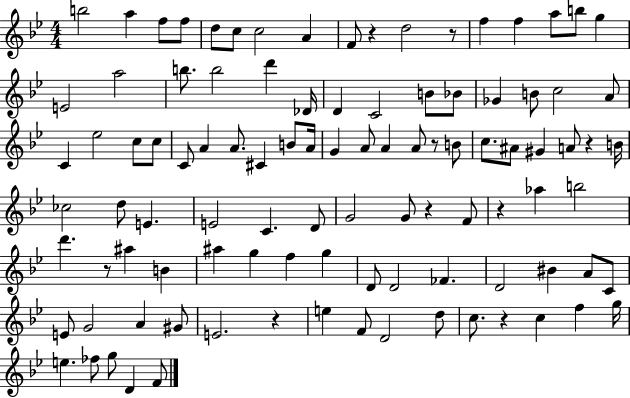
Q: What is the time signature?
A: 4/4